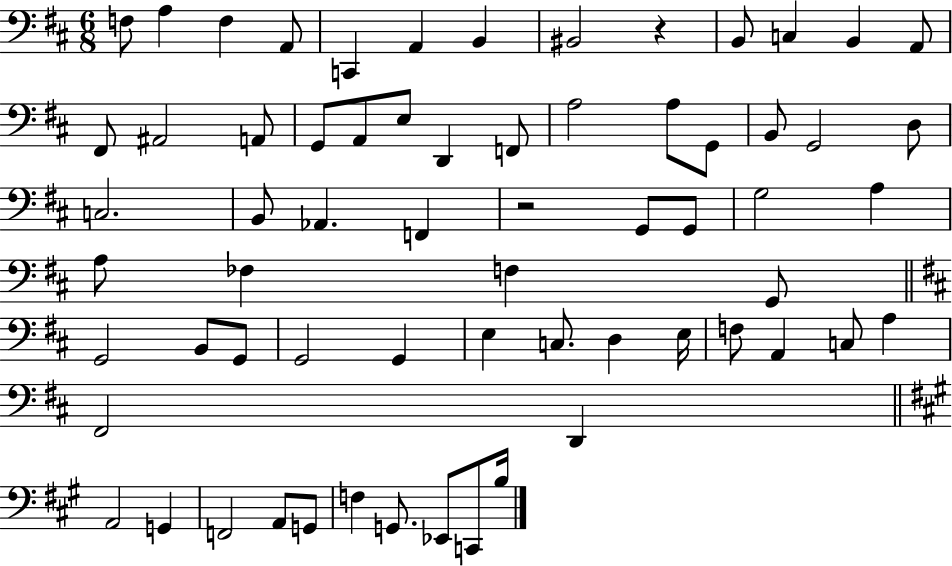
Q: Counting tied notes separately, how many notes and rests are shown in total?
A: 65